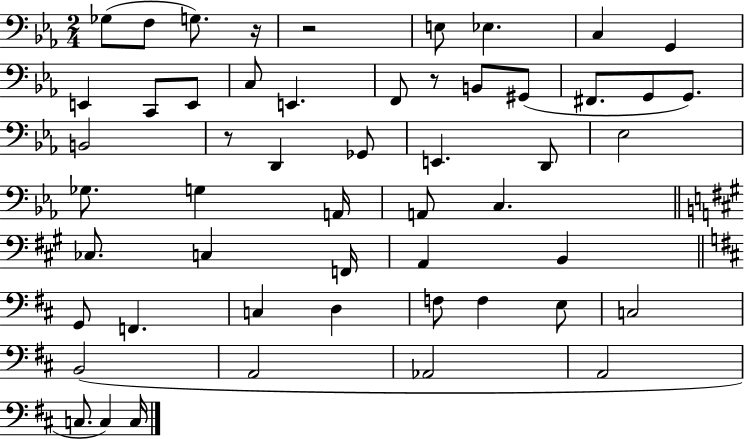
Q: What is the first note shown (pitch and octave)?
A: Gb3